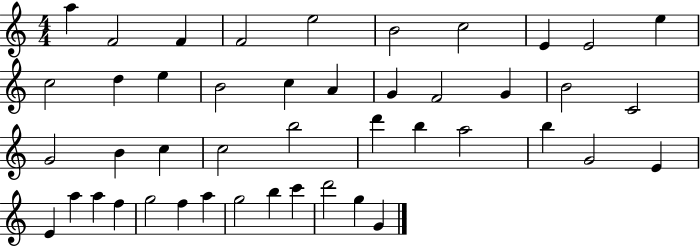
{
  \clef treble
  \numericTimeSignature
  \time 4/4
  \key c \major
  a''4 f'2 f'4 | f'2 e''2 | b'2 c''2 | e'4 e'2 e''4 | \break c''2 d''4 e''4 | b'2 c''4 a'4 | g'4 f'2 g'4 | b'2 c'2 | \break g'2 b'4 c''4 | c''2 b''2 | d'''4 b''4 a''2 | b''4 g'2 e'4 | \break e'4 a''4 a''4 f''4 | g''2 f''4 a''4 | g''2 b''4 c'''4 | d'''2 g''4 g'4 | \break \bar "|."
}